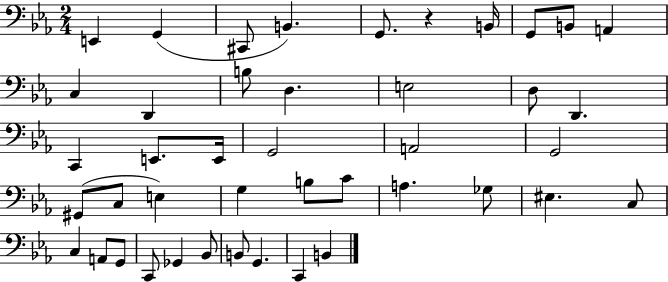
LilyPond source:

{
  \clef bass
  \numericTimeSignature
  \time 2/4
  \key ees \major
  e,4 g,4( | cis,8 b,4.) | g,8. r4 b,16 | g,8 b,8 a,4 | \break c4 d,4 | b8 d4. | e2 | d8 d,4. | \break c,4 e,8. e,16 | g,2 | a,2 | g,2 | \break gis,8( c8 e4) | g4 b8 c'8 | a4. ges8 | eis4. c8 | \break c4 a,8 g,8 | c,8 ges,4 bes,8 | b,8 g,4. | c,4 b,4 | \break \bar "|."
}